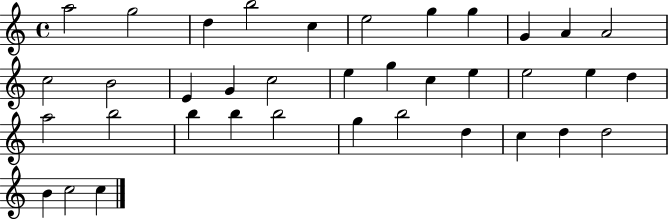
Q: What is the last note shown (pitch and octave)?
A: C5